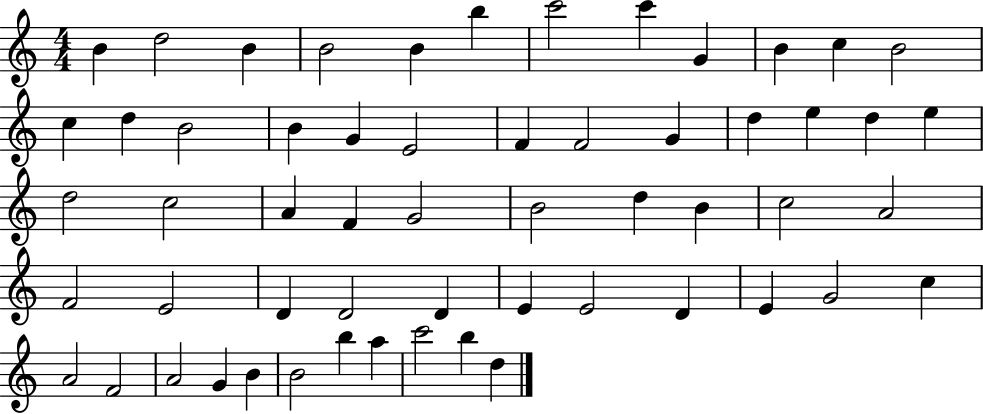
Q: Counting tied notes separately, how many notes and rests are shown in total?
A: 57